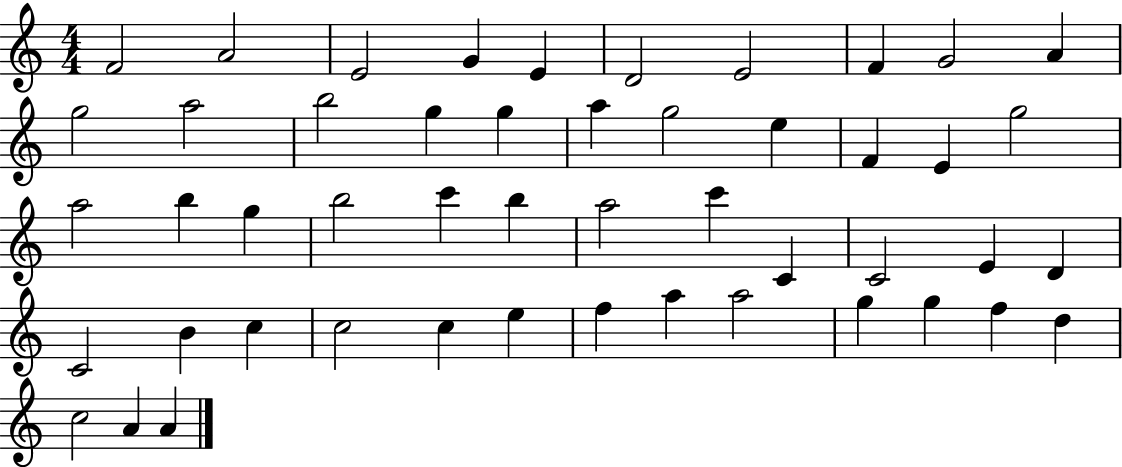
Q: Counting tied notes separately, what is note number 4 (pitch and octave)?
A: G4